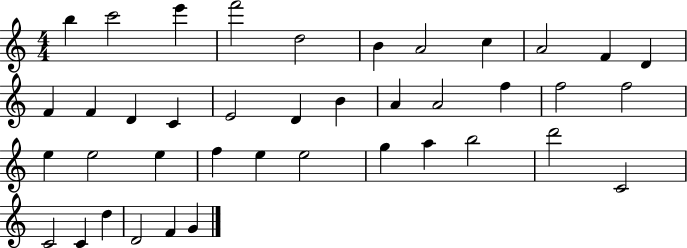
{
  \clef treble
  \numericTimeSignature
  \time 4/4
  \key c \major
  b''4 c'''2 e'''4 | f'''2 d''2 | b'4 a'2 c''4 | a'2 f'4 d'4 | \break f'4 f'4 d'4 c'4 | e'2 d'4 b'4 | a'4 a'2 f''4 | f''2 f''2 | \break e''4 e''2 e''4 | f''4 e''4 e''2 | g''4 a''4 b''2 | d'''2 c'2 | \break c'2 c'4 d''4 | d'2 f'4 g'4 | \bar "|."
}